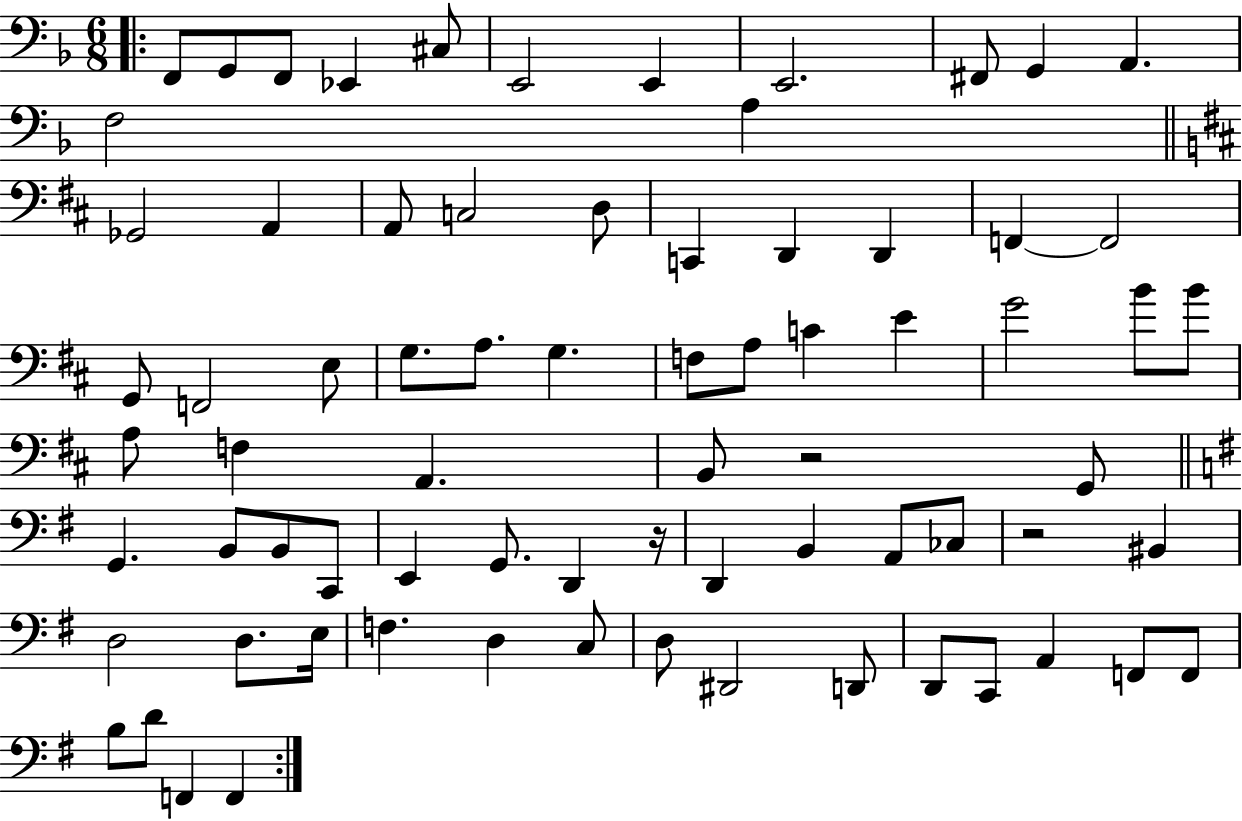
F2/e G2/e F2/e Eb2/q C#3/e E2/h E2/q E2/h. F#2/e G2/q A2/q. F3/h A3/q Gb2/h A2/q A2/e C3/h D3/e C2/q D2/q D2/q F2/q F2/h G2/e F2/h E3/e G3/e. A3/e. G3/q. F3/e A3/e C4/q E4/q G4/h B4/e B4/e A3/e F3/q A2/q. B2/e R/h G2/e G2/q. B2/e B2/e C2/e E2/q G2/e. D2/q R/s D2/q B2/q A2/e Cb3/e R/h B#2/q D3/h D3/e. E3/s F3/q. D3/q C3/e D3/e D#2/h D2/e D2/e C2/e A2/q F2/e F2/e B3/e D4/e F2/q F2/q